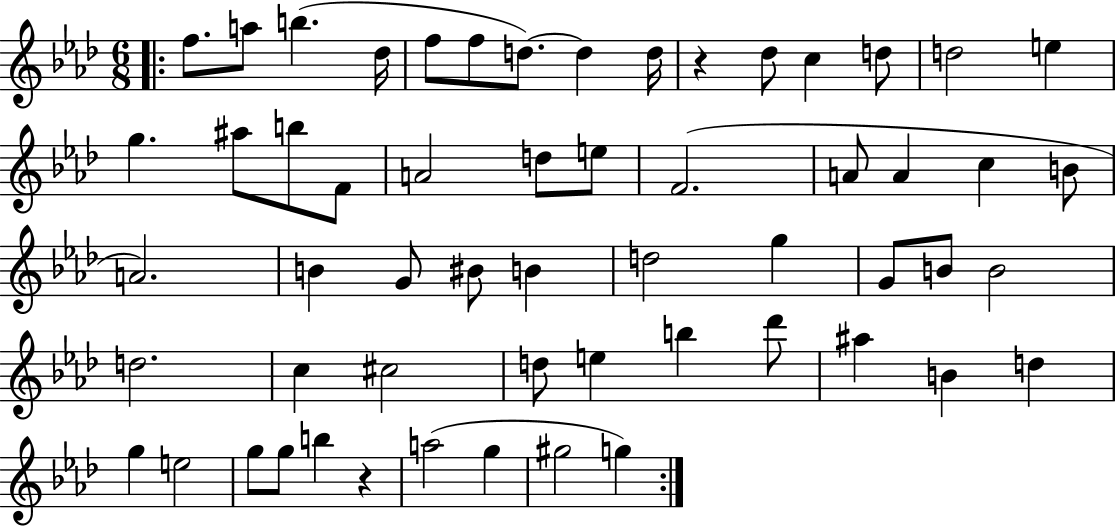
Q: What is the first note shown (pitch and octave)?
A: F5